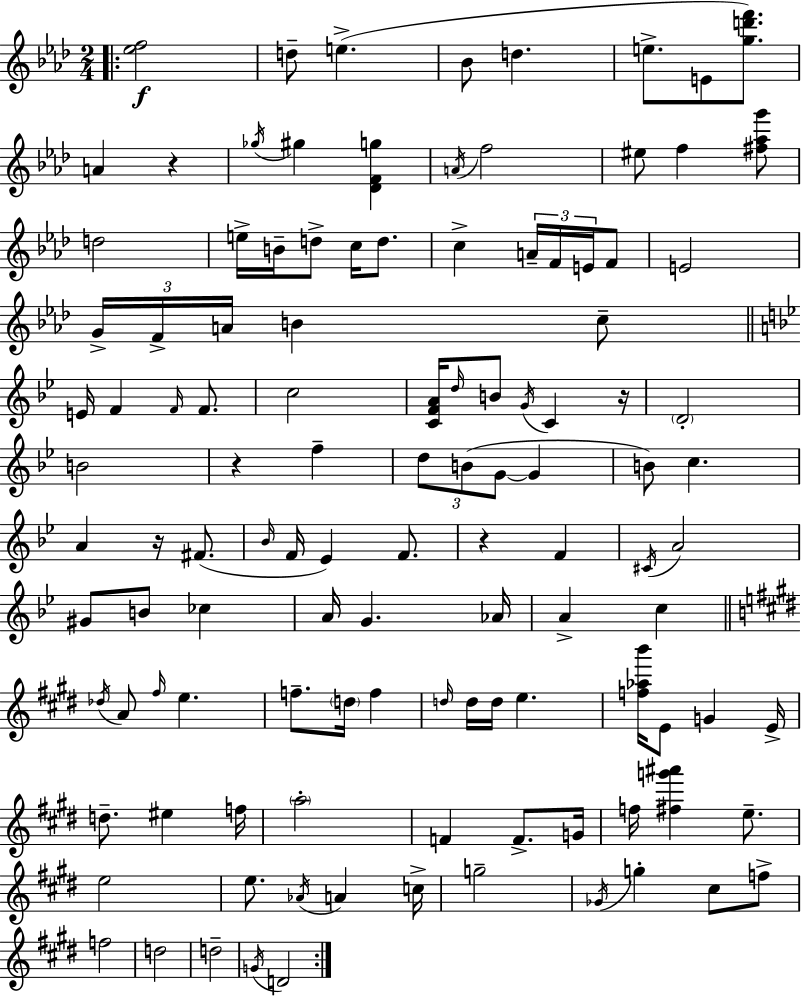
[Eb5,F5]/h D5/e E5/q. Bb4/e D5/q. E5/e. E4/e [G5,D6,F6]/e. A4/q R/q {Gb5/s} G#5/q [Db4,F4,G5]/q {A4/s} F5/h E#5/e F5/q [F#5,Ab5,G6]/e D5/h E5/s B4/s D5/e C5/s D5/e. C5/q 3(A4/s F4/s E4/s) F4/e E4/h 3(G4/s F4/s A4/s) B4/q C5/e E4/s F4/q {F4/s} F4/e. C5/h [C4,F4,A4]/s {D5/s} B4/e {G4/s} C4/q R/s D4/h B4/h R/q F5/q 3(D5/e B4/e G4/e) G4/q B4/e C5/q. A4/q R/s F#4/e. {Bb4/s} F4/s Eb4/q F4/e. R/q F4/q {C#4/s} A4/h G#4/e B4/e Cb5/q A4/s G4/q. Ab4/s A4/q C5/q {Db5/s} A4/e {F#5/s} E5/q. F5/e. D5/s F5/q {D5/s} D5/s D5/s E5/q. [F5,Ab5,B6]/s E4/e G4/q E4/s D5/e. E#5/q F5/s A5/h F4/q F4/e. G4/s F5/s [F#5,G6,A#6]/q E5/e. E5/h E5/e. {Ab4/s} A4/q C5/s G5/h {Gb4/s} G5/q C#5/e F5/e F5/h D5/h D5/h {G4/s} D4/h